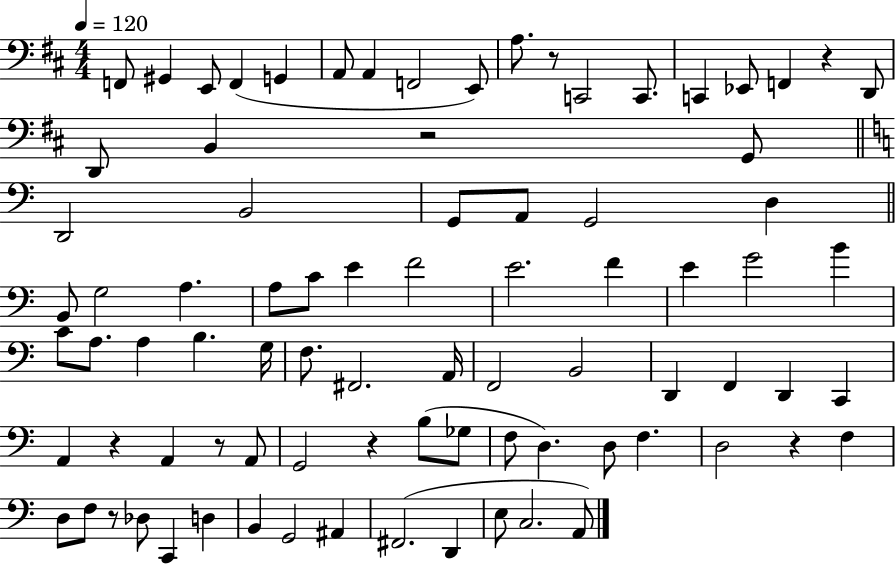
{
  \clef bass
  \numericTimeSignature
  \time 4/4
  \key d \major
  \tempo 4 = 120
  f,8 gis,4 e,8 f,4( g,4 | a,8 a,4 f,2 e,8) | a8. r8 c,2 c,8. | c,4 ees,8 f,4 r4 d,8 | \break d,8 b,4 r2 g,8 | \bar "||" \break \key c \major d,2 b,2 | g,8 a,8 g,2 d4 | \bar "||" \break \key c \major b,8 g2 a4. | a8 c'8 e'4 f'2 | e'2. f'4 | e'4 g'2 b'4 | \break c'8 a8. a4 b4. g16 | f8. fis,2. a,16 | f,2 b,2 | d,4 f,4 d,4 c,4 | \break a,4 r4 a,4 r8 a,8 | g,2 r4 b8( ges8 | f8 d4.) d8 f4. | d2 r4 f4 | \break d8 f8 r8 des8 c,4 d4 | b,4 g,2 ais,4 | fis,2.( d,4 | e8 c2. a,8) | \break \bar "|."
}